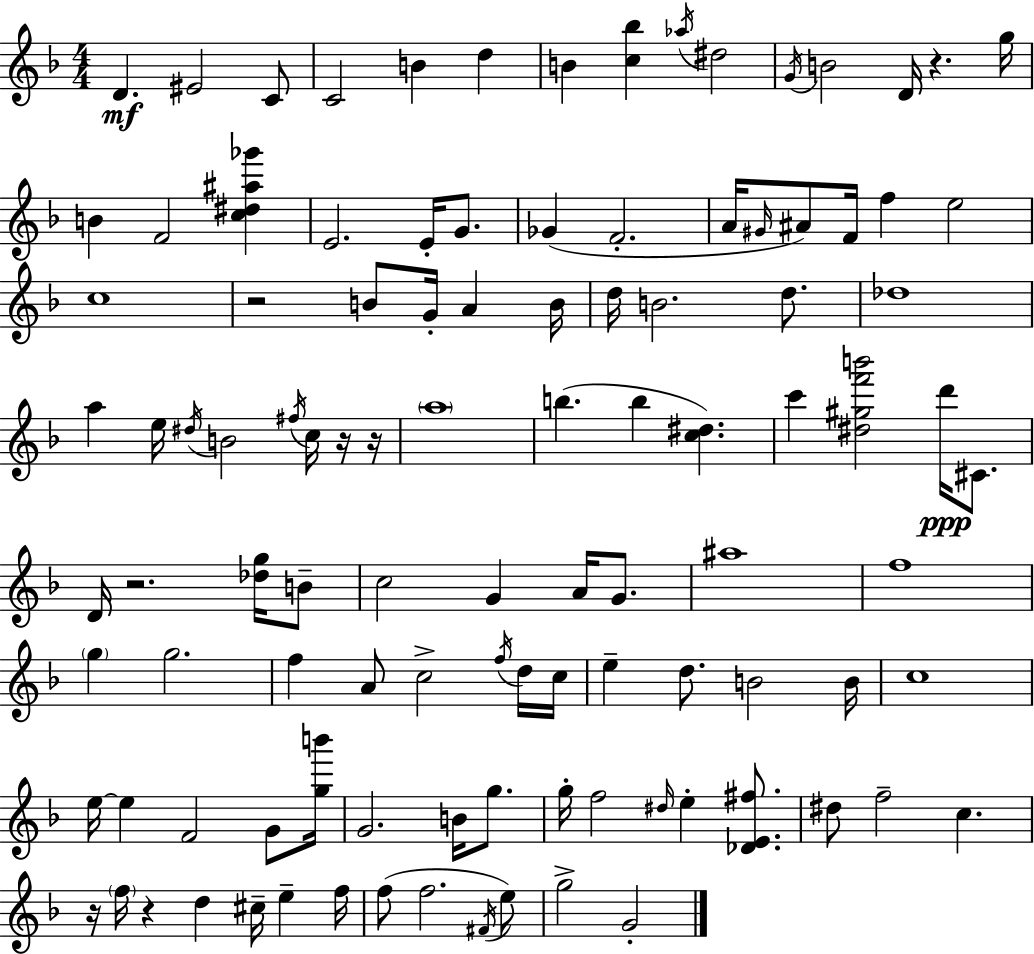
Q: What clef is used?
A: treble